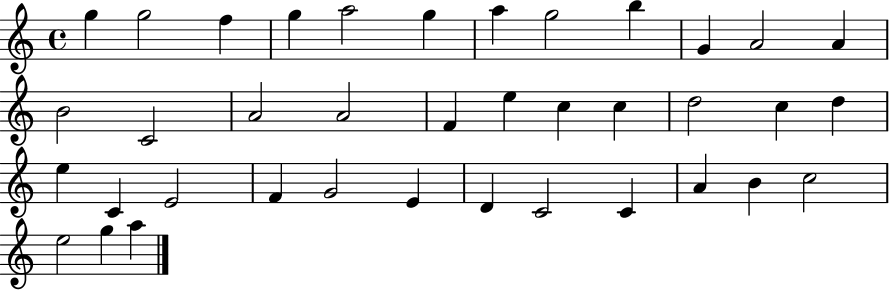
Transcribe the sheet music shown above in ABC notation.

X:1
T:
M:C
L:1/8
K:C
g2 g4 f2 | g2 a4 g2 | a2 g4 b2 | G2 A4 A2 |
B4 C4 | A4 A4 | F2 e2 c2 c2 | d4 c2 d2 |
e2 C2 E4 | F2 G4 E2 | D2 C4 C2 | A2 B2 c4 |
e4 g2 a2 |]